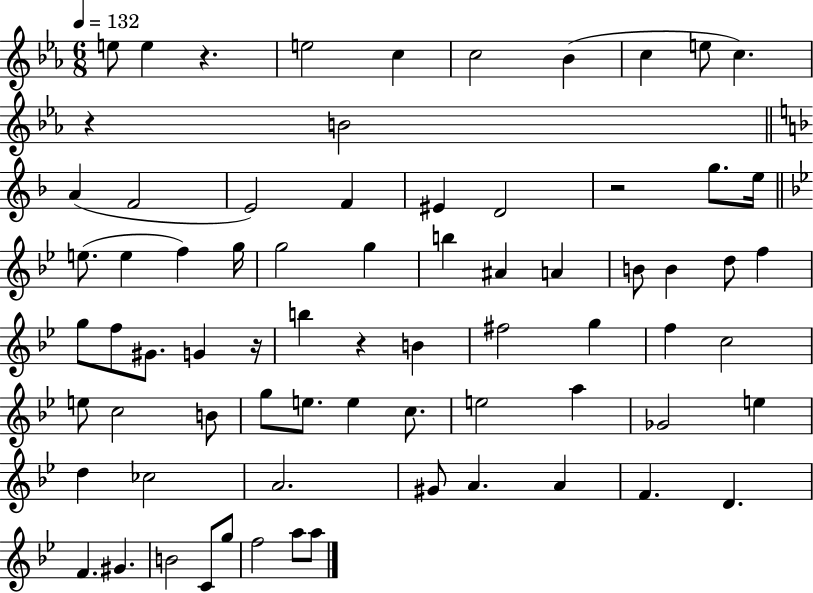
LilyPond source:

{
  \clef treble
  \numericTimeSignature
  \time 6/8
  \key ees \major
  \tempo 4 = 132
  e''8 e''4 r4. | e''2 c''4 | c''2 bes'4( | c''4 e''8 c''4.) | \break r4 b'2 | \bar "||" \break \key d \minor a'4( f'2 | e'2) f'4 | eis'4 d'2 | r2 g''8. e''16 | \break \bar "||" \break \key bes \major e''8.( e''4 f''4) g''16 | g''2 g''4 | b''4 ais'4 a'4 | b'8 b'4 d''8 f''4 | \break g''8 f''8 gis'8. g'4 r16 | b''4 r4 b'4 | fis''2 g''4 | f''4 c''2 | \break e''8 c''2 b'8 | g''8 e''8. e''4 c''8. | e''2 a''4 | ges'2 e''4 | \break d''4 ces''2 | a'2. | gis'8 a'4. a'4 | f'4. d'4. | \break f'4. gis'4. | b'2 c'8 g''8 | f''2 a''8 a''8 | \bar "|."
}